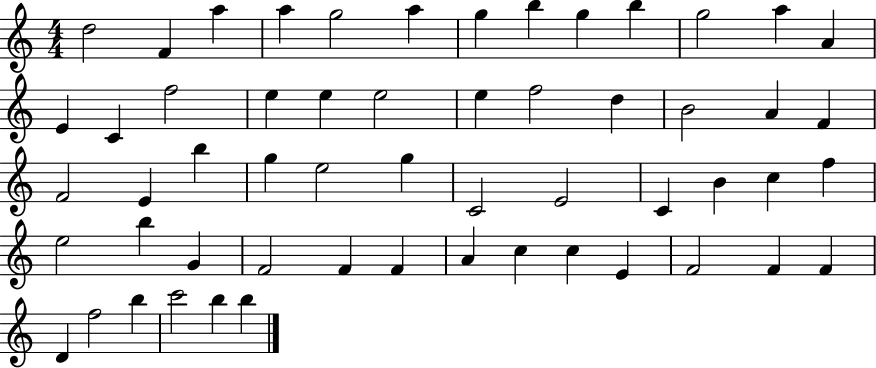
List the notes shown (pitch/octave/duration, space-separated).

D5/h F4/q A5/q A5/q G5/h A5/q G5/q B5/q G5/q B5/q G5/h A5/q A4/q E4/q C4/q F5/h E5/q E5/q E5/h E5/q F5/h D5/q B4/h A4/q F4/q F4/h E4/q B5/q G5/q E5/h G5/q C4/h E4/h C4/q B4/q C5/q F5/q E5/h B5/q G4/q F4/h F4/q F4/q A4/q C5/q C5/q E4/q F4/h F4/q F4/q D4/q F5/h B5/q C6/h B5/q B5/q